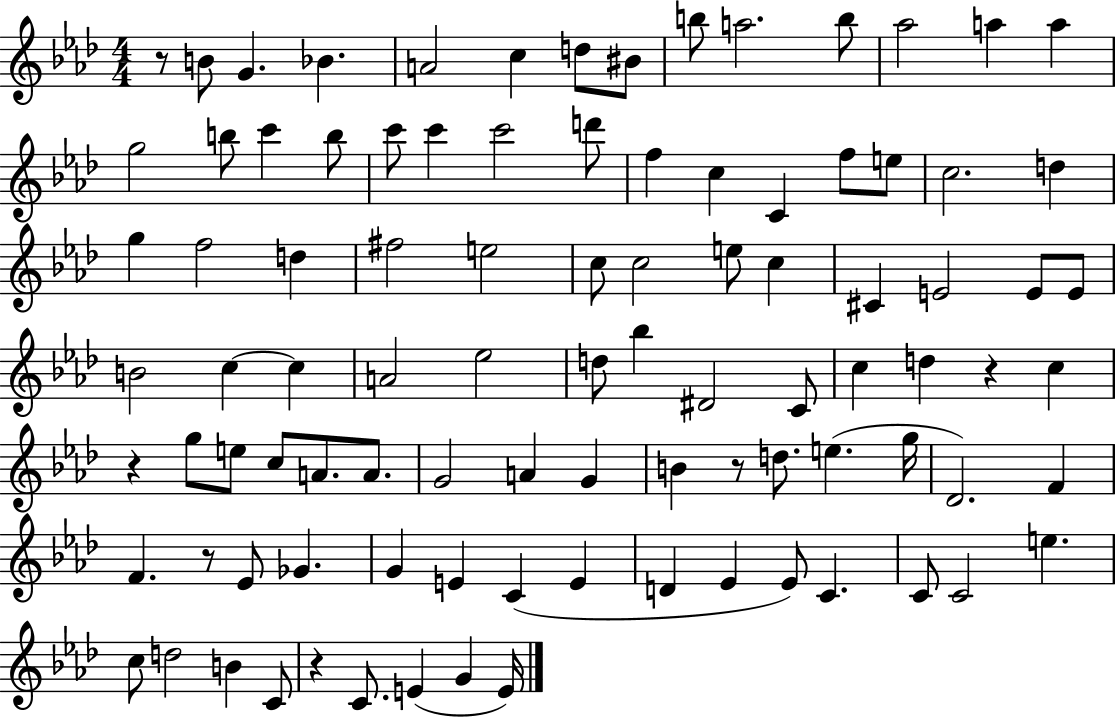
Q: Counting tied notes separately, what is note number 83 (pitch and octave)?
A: D5